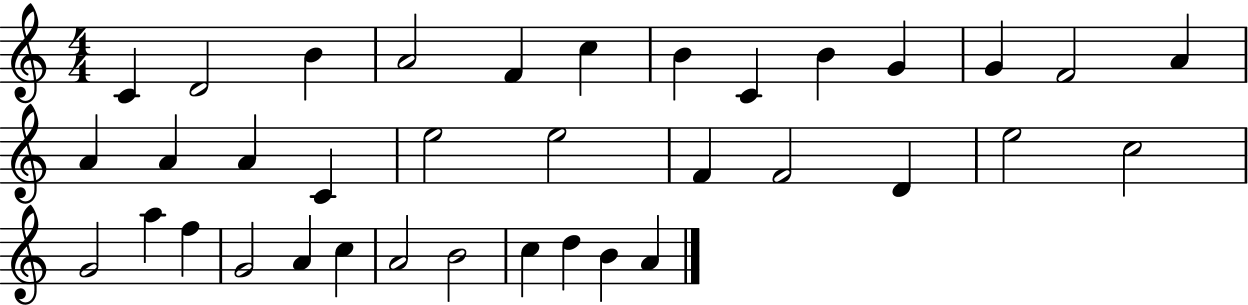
{
  \clef treble
  \numericTimeSignature
  \time 4/4
  \key c \major
  c'4 d'2 b'4 | a'2 f'4 c''4 | b'4 c'4 b'4 g'4 | g'4 f'2 a'4 | \break a'4 a'4 a'4 c'4 | e''2 e''2 | f'4 f'2 d'4 | e''2 c''2 | \break g'2 a''4 f''4 | g'2 a'4 c''4 | a'2 b'2 | c''4 d''4 b'4 a'4 | \break \bar "|."
}